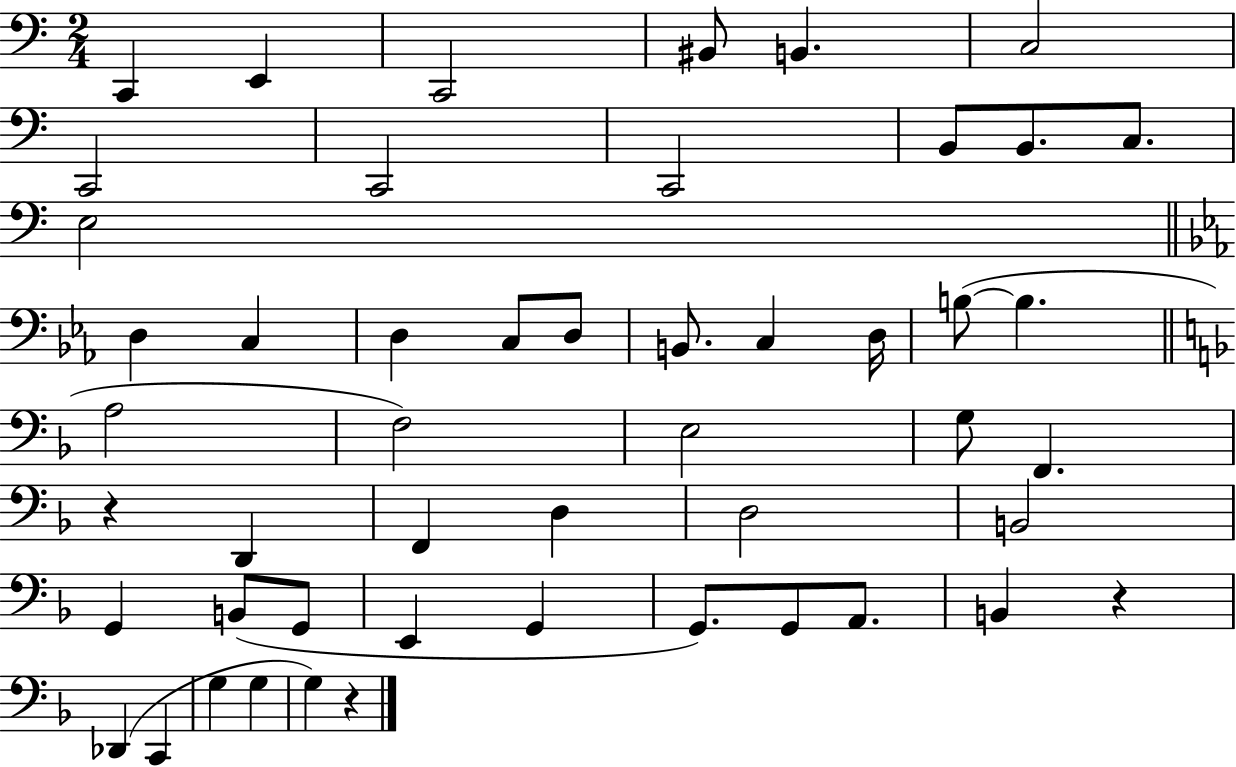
X:1
T:
M:2/4
L:1/8
K:C clef=bass
C,,2 E,,2 | C,,4 | ^B,, =B,,3 | C,4 |
C,,4 | C,,4 | C,,4 | B,, B,,3/2 C,3/2 |
E,4 ||
K:Eb clef=bass
D,2 C,2 | D,2 C, D, | =B,,3/2 C,2 D,/2 | (=B,- =B,3 ||
K:F clef=bass
A,4 | F,4) | E,4 | G, F,,3 |
z2 D,,2 | F,,2 D,2 | D,4 | =B,,4 |
G,,2 (=B,, G,, | E,,2 G,,2 | G,,3/2) G,, A,,3/2 | =B,,2 z2 |
(_D,,2 C,,2 | G,2 G,2 | G,2) z2 |]